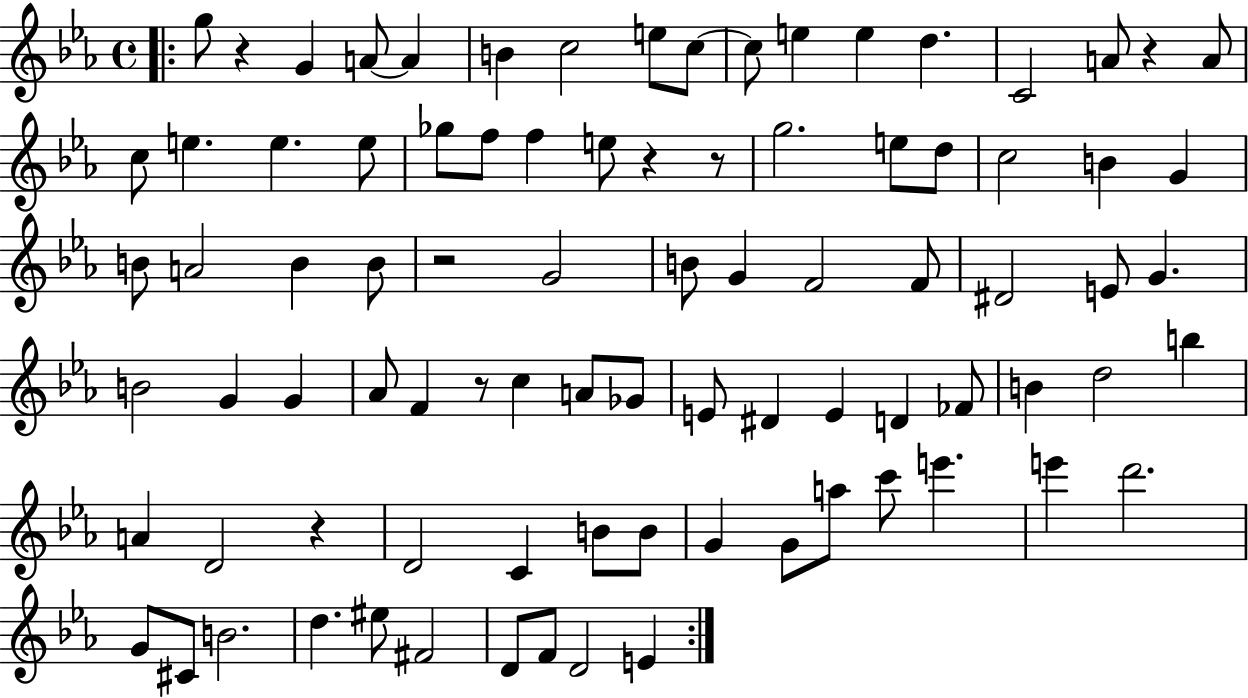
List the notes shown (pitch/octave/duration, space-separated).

G5/e R/q G4/q A4/e A4/q B4/q C5/h E5/e C5/e C5/e E5/q E5/q D5/q. C4/h A4/e R/q A4/e C5/e E5/q. E5/q. E5/e Gb5/e F5/e F5/q E5/e R/q R/e G5/h. E5/e D5/e C5/h B4/q G4/q B4/e A4/h B4/q B4/e R/h G4/h B4/e G4/q F4/h F4/e D#4/h E4/e G4/q. B4/h G4/q G4/q Ab4/e F4/q R/e C5/q A4/e Gb4/e E4/e D#4/q E4/q D4/q Fb4/e B4/q D5/h B5/q A4/q D4/h R/q D4/h C4/q B4/e B4/e G4/q G4/e A5/e C6/e E6/q. E6/q D6/h. G4/e C#4/e B4/h. D5/q. E#5/e F#4/h D4/e F4/e D4/h E4/q